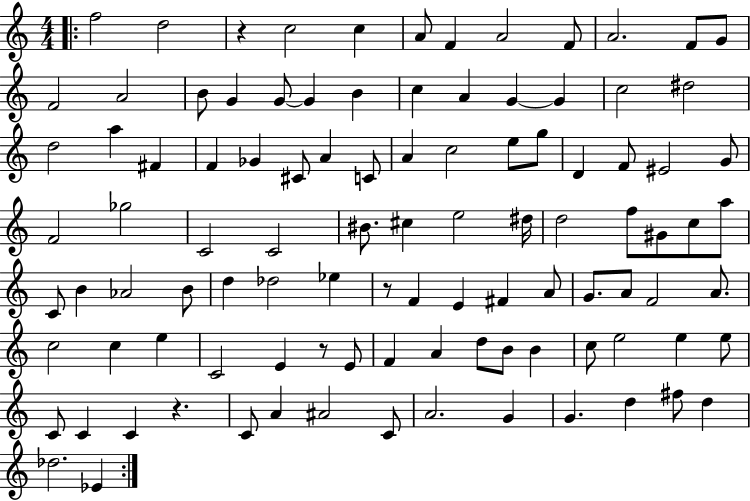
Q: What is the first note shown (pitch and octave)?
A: F5